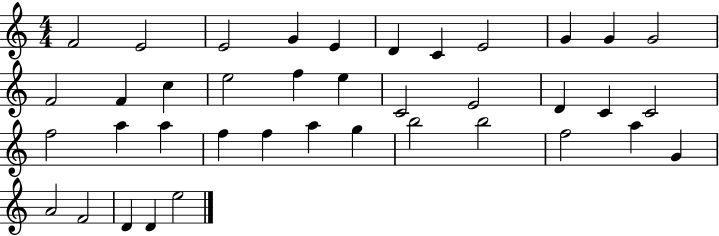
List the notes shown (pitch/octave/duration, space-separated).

F4/h E4/h E4/h G4/q E4/q D4/q C4/q E4/h G4/q G4/q G4/h F4/h F4/q C5/q E5/h F5/q E5/q C4/h E4/h D4/q C4/q C4/h F5/h A5/q A5/q F5/q F5/q A5/q G5/q B5/h B5/h F5/h A5/q G4/q A4/h F4/h D4/q D4/q E5/h